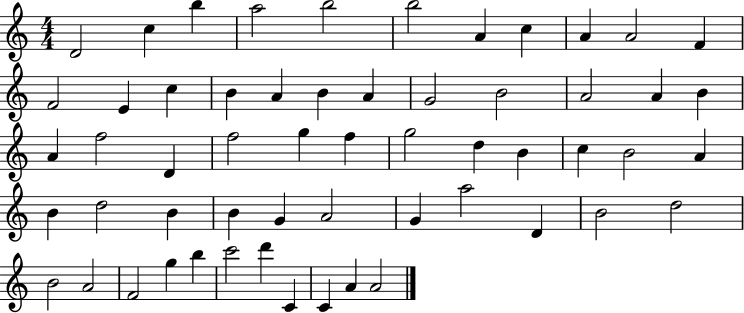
X:1
T:
M:4/4
L:1/8
K:C
D4 c2 b2 | a4 b4 | b4 A2 c2 | A2 A4 F2 |
F4 E2 c2 | B2 A2 B2 A2 | G4 B4 | A4 A2 B2 |
A2 f4 D2 | f4 g2 f2 | g4 d2 B2 | c2 B4 A2 |
B2 d4 B2 | B2 G2 A4 | G2 a4 D2 | B4 d4 |
B4 A4 | F4 g2 b2 | c'4 d'2 C2 | C2 A2 A4 |]